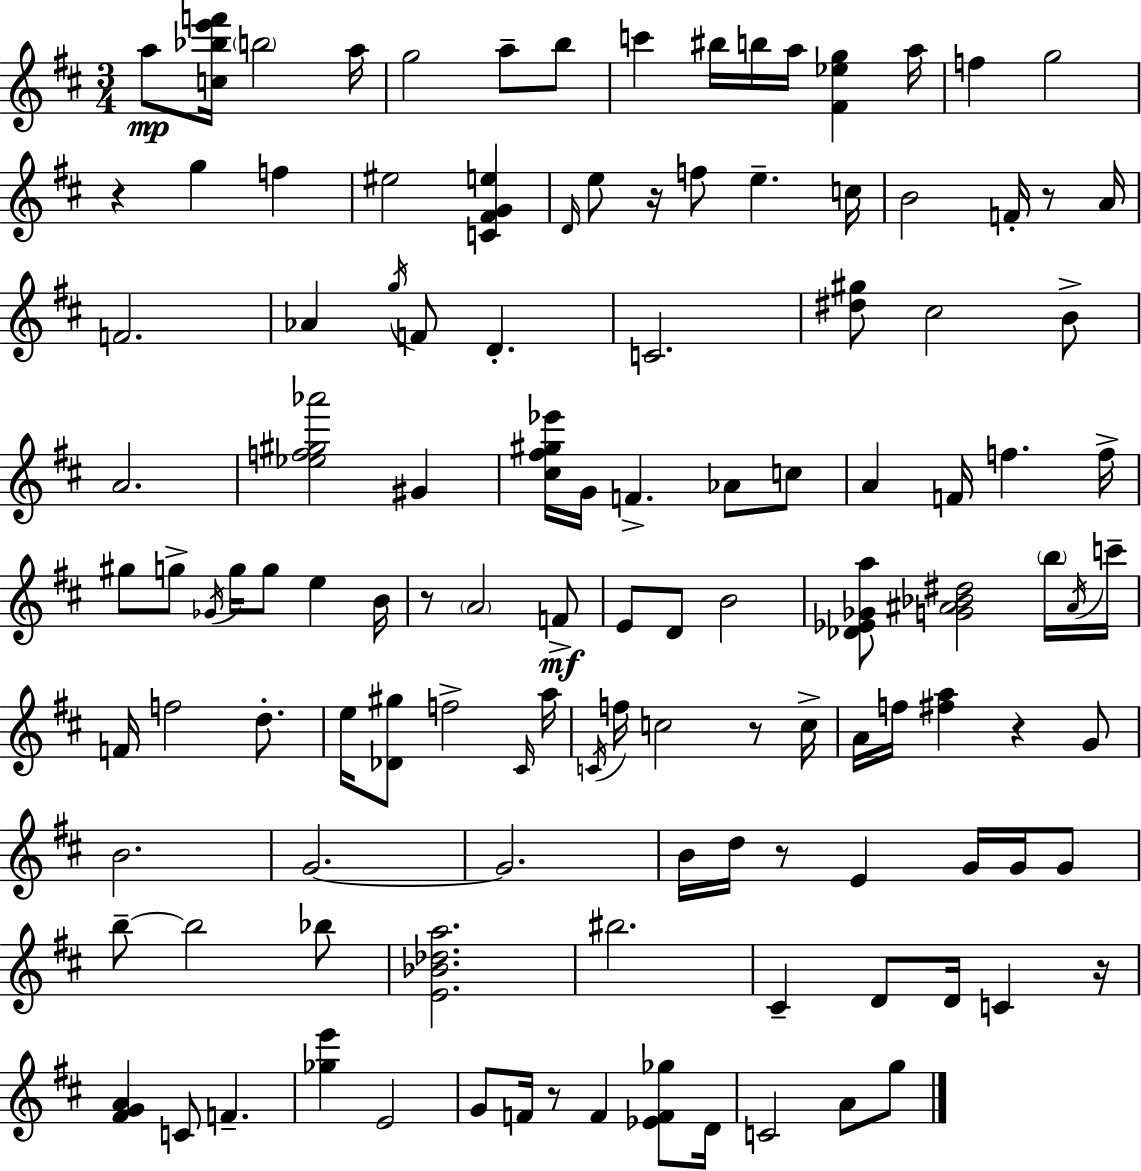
X:1
T:
M:3/4
L:1/8
K:D
!mp!a [=c_be'=f']/2 =b4 a/2 | g4 !tenuto!a b | =c'2 ^b/2 =b/2 a/2 [F_eg]2 a/2 | =f2 g4 |
z2 g2 =f2 | ^e4 [=CFG=e]2 | {D/2} e z/2 =f !tenuto!e3 =c/2 | B4 .=F/2 z A/2 |
=F6 | _A2 {/g/2} =F .D3 | =C6 | [^d^g] c4 !accent!B |
A6 | [_e=f^g_a']4 ^G2 | [cf^g_e']/2 =G/2 !accent!=F3 _A =c | A2 =F/2 =f3 !accent!=f/2 |
^g !accent!=g {/_G/2} =g/2 =g e2 B/2 | z A4 !mf!!accent!=F | E D B4 | [_D_E_Ga] [=G^A_B^d]4 =b/2 {/^A/2} !tenuto!=c'/2 |
=F/2 =f4 .d3/2 | e/2 [_D^g] !accent!=f4 {C/2} a/2 | {/=C/2} =f/2 =c4 z !accent!=c/2 | A/2 =f/2 [^fa]2 z2 G |
B6 | G6- | G6 | B/2 d/2 z E2 G/2 G/2 G |
!tenuto!b- b4 _b | [E_B_da]6 | ^b6 | !tenuto!C2 D D/2 =C2 z/2 |
[FGA]2 =C !tenuto!=F3 | [_ge']2 E4 | G =F/2 z =F2 [_E=F_g] D/2 | =C4 A g |]